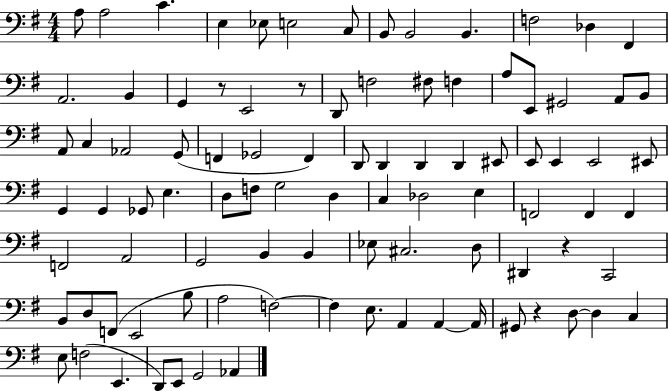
A3/e A3/h C4/q. E3/q Eb3/e E3/h C3/e B2/e B2/h B2/q. F3/h Db3/q F#2/q A2/h. B2/q G2/q R/e E2/h R/e D2/e F3/h F#3/e F3/q A3/e E2/e G#2/h A2/e B2/e A2/e C3/q Ab2/h G2/e F2/q Gb2/h F2/q D2/e D2/q D2/q D2/q E#2/e E2/e E2/q E2/h E#2/e G2/q G2/q Gb2/e E3/q. D3/e F3/e G3/h D3/q C3/q Db3/h E3/q F2/h F2/q F2/q F2/h A2/h G2/h B2/q B2/q Eb3/e C#3/h. D3/e D#2/q R/q C2/h B2/e D3/e F2/e E2/h B3/e A3/h F3/h F3/q E3/e. A2/q A2/q A2/s G#2/e R/q D3/e D3/q C3/q E3/e F3/h E2/q. D2/e E2/e G2/h Ab2/q